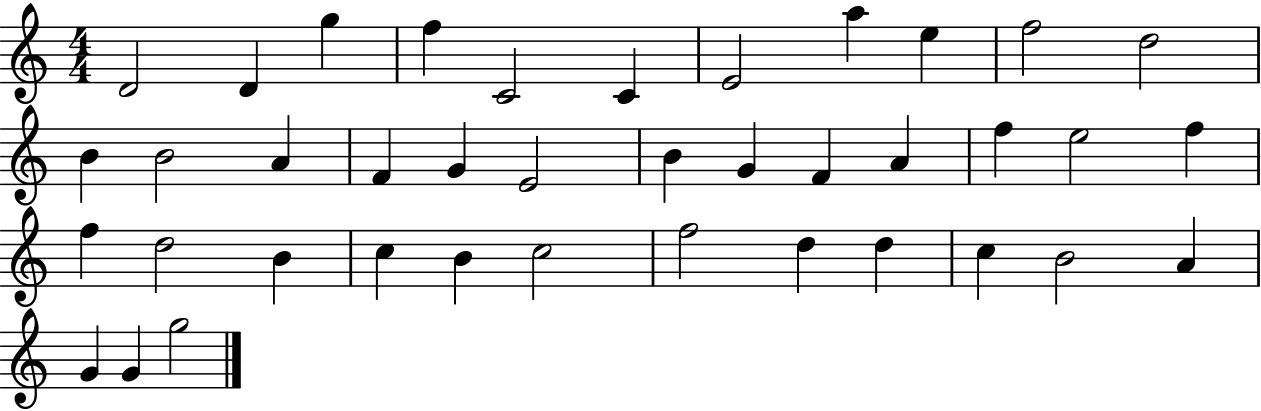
X:1
T:
M:4/4
L:1/8
K:C
D4 D2 g2 | f2 C4 C2 | E4 a2 e2 | f4 d4 |
B2 B4 A2 | F2 G2 E4 | B2 G2 F2 A2 | f2 e4 f2 |
f2 d4 B2 | c2 B2 c4 | f4 d2 d2 | c2 B4 A2 |
G2 G2 g4 |]